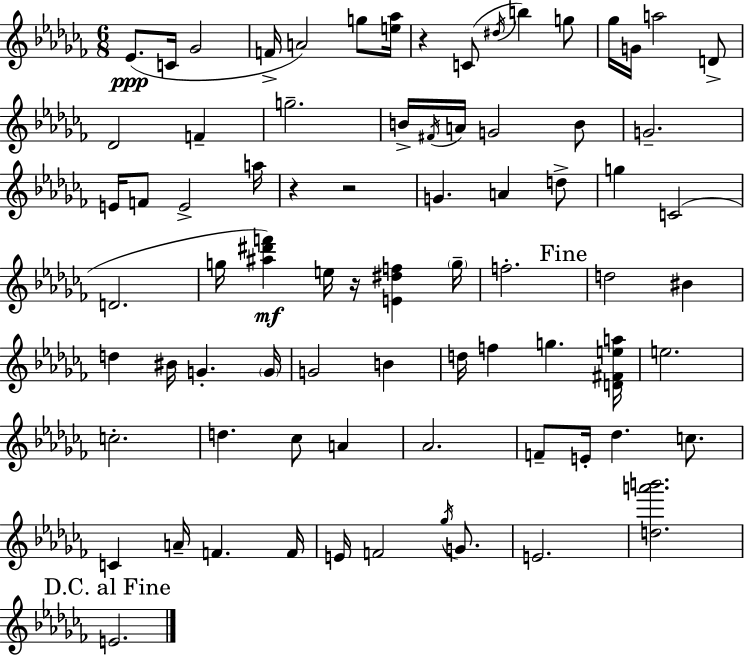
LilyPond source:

{
  \clef treble
  \numericTimeSignature
  \time 6/8
  \key aes \minor
  ees'8.(\ppp c'16 ges'2 | f'16-> a'2) g''8 <e'' aes''>16 | r4 c'8( \acciaccatura { dis''16 } b''4) g''8 | ges''16 g'16 a''2 d'8-> | \break des'2 f'4-- | g''2.-- | b'16-> \acciaccatura { fis'16 } a'16 g'2 b'8 | g'2.-- | \break e'16 f'8 e'2-> a''16 | r4 r2 | g'4. a'4 d''8-> | g''4 c'2( | \break d'2. | g''16 <ais'' dis''' f'''>4\mf) e''16 r16 <e' dis'' f''>4 \parenthesize g''16-- | f''2.-. | \once \override Score.RehearsalMark.break-visibility = #begin-of-line-invisible \once \override Score.RehearsalMark.self-alignment-X = #RIGHT \mark "Fine" d''2 bis'4 | \break d''4 bis'16 g'4.-. \parenthesize g'16 | g'2 b'4 | d''16 f''4 g''4. <d' fis' e'' a''>16 | e''2. | \break c''2.-. | d''4. ces''8 a'4 | aes'2. | f'8-- e'16-. des''4. c''8. | \break c'4 a'16-- f'4. f'16 | e'16 f'2 \acciaccatura { ges''16 } g'8. | e'2. | <d'' a''' b'''>2. | \break e'2. | \once \override Score.RehearsalMark.break-visibility = #begin-of-line-invisible \once \override Score.RehearsalMark.self-alignment-X = #RIGHT \mark "D.C. al Fine" \bar "|."
}